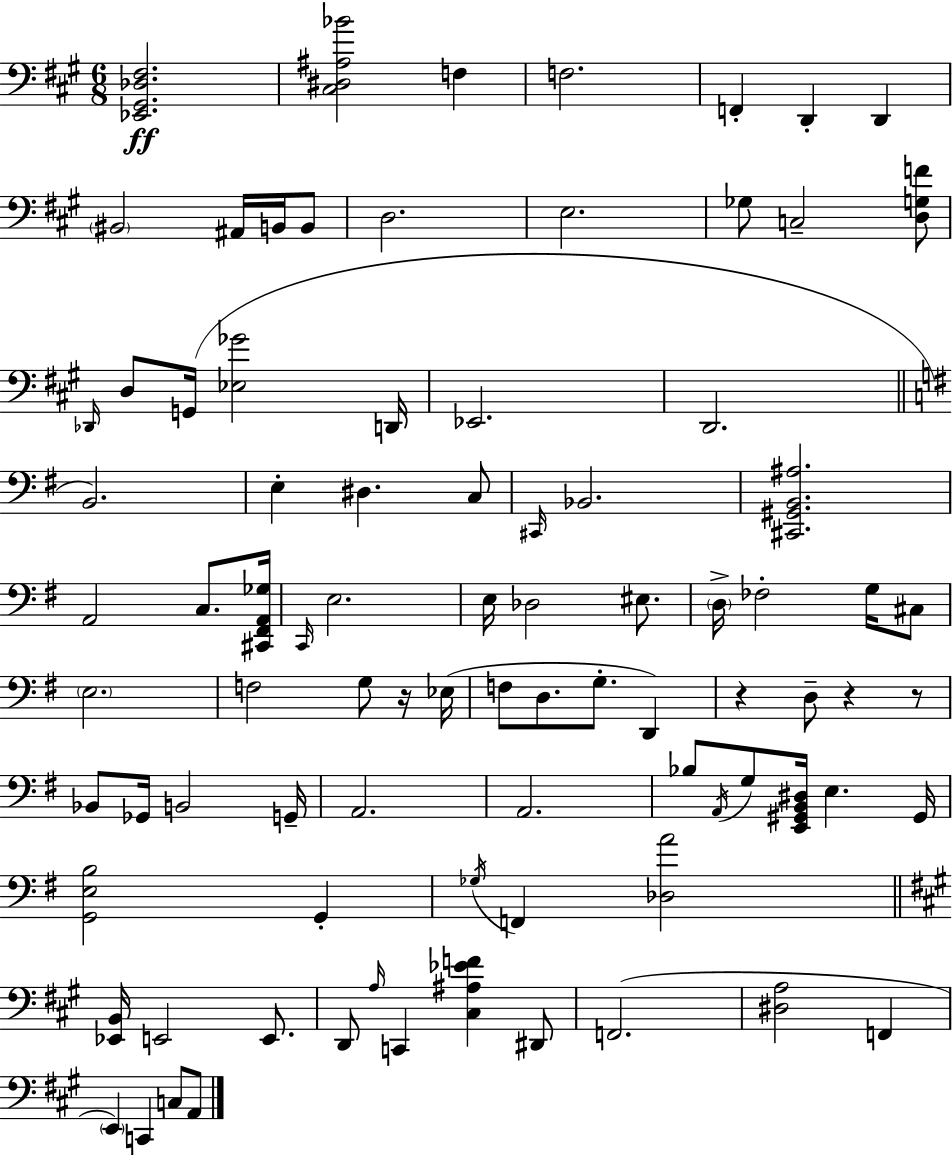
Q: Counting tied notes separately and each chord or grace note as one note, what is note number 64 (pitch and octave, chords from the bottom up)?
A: [G2,E3,B3]